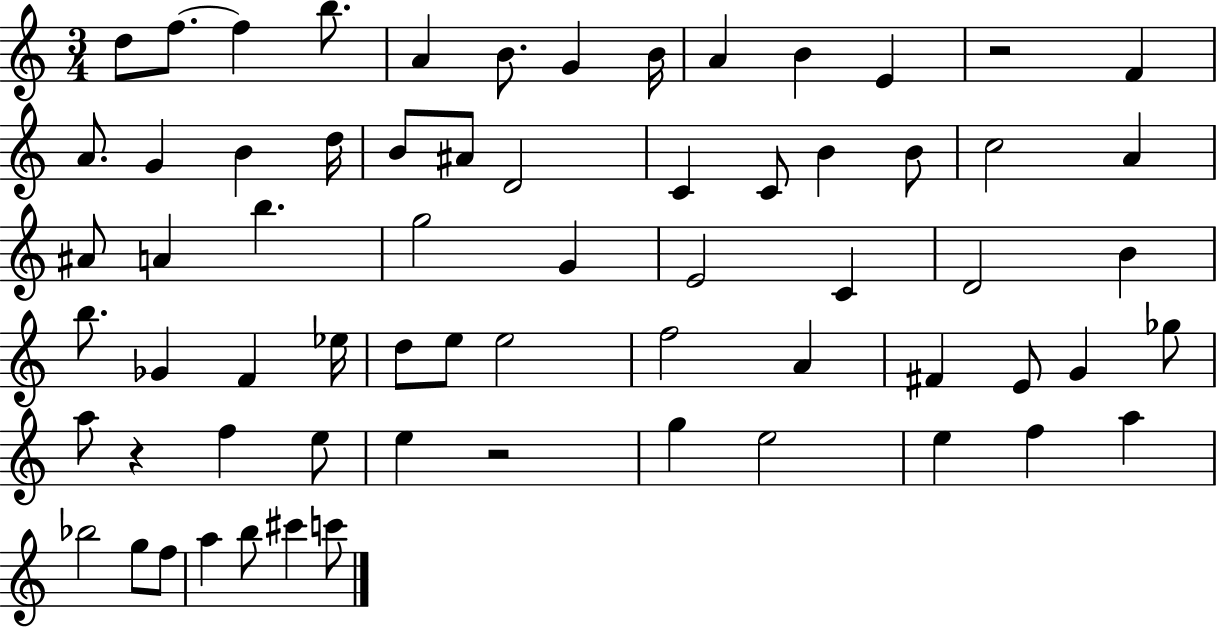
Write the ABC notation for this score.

X:1
T:
M:3/4
L:1/8
K:C
d f3/2- f2 b3/2 | A2 B3/2 G2 B/2 | A2 B2 E2 | z4 F2 |
A3/2 G2 B2 d/2 | B ^A D4 | C2 C B2 B | c4 A2 |
^A =A2 b3 | g4 G2 | E4 C2 | D4 B2 |
b3/2 _G2 F2 _e/2 | d e e4 | f4 A2 | ^F2 E G2 _g |
a z2 f2 e | e2 z4 | g2 e4 | e2 f2 a2 |
_b4 g f | a2 b ^c'2 =c' |]